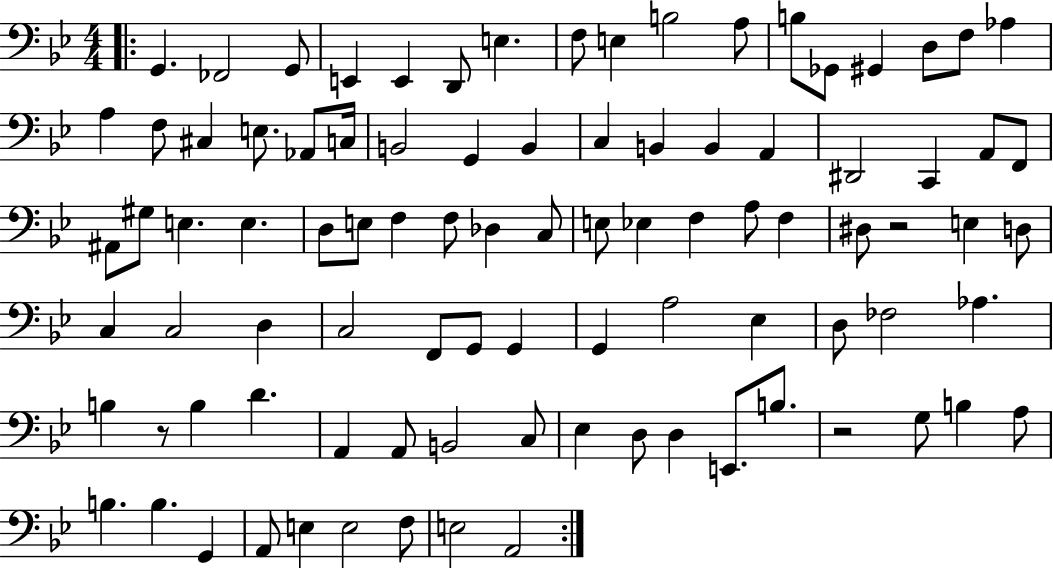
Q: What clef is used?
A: bass